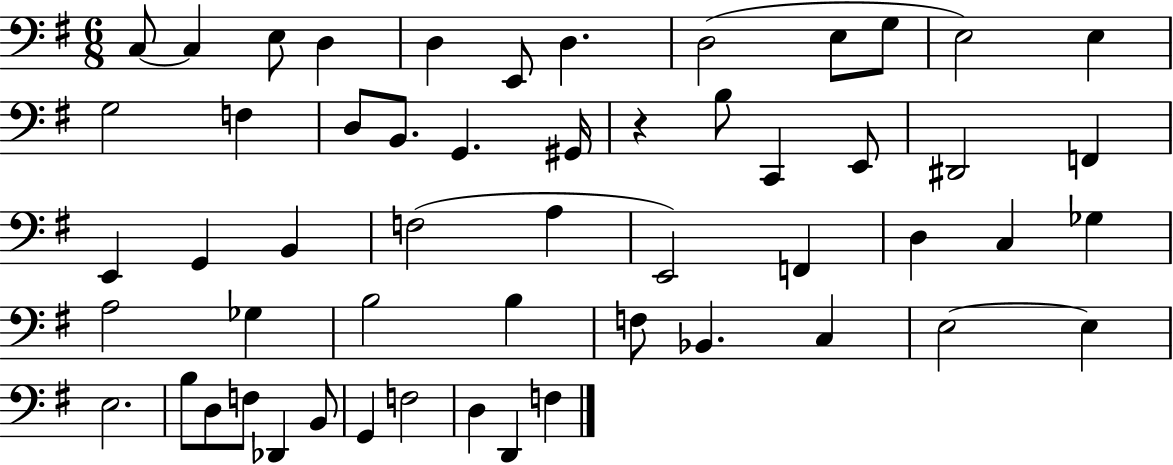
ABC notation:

X:1
T:
M:6/8
L:1/8
K:G clef=bass
C,- C,2 E, D,2 | D,2 E,, D,3 | (D,4 E, G, | E,4) E,2 |
G,4 =F,2 | D, B,,3/2 G,,3 ^G,,/2 | z2 B, C,,2 E,, | ^D,,4 =F,,2 |
E,,2 G,,2 B,,2 | (=F,4 A,2 | E,,4) =F,,2 | D,2 C,2 _G,2 |
A,4 _G,2 | B,4 B,2 | =F, _B,,3 C,2 | E,4- E,2 |
E,6 | B, D, =F, _D,,2 B,, | G,,2 =F,4 | D,2 D,,2 =F,2 |]